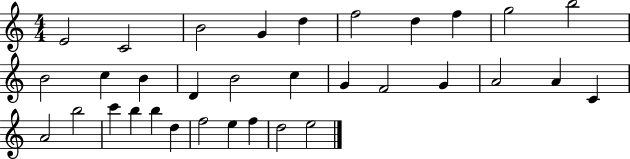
{
  \clef treble
  \numericTimeSignature
  \time 4/4
  \key c \major
  e'2 c'2 | b'2 g'4 d''4 | f''2 d''4 f''4 | g''2 b''2 | \break b'2 c''4 b'4 | d'4 b'2 c''4 | g'4 f'2 g'4 | a'2 a'4 c'4 | \break a'2 b''2 | c'''4 b''4 b''4 d''4 | f''2 e''4 f''4 | d''2 e''2 | \break \bar "|."
}